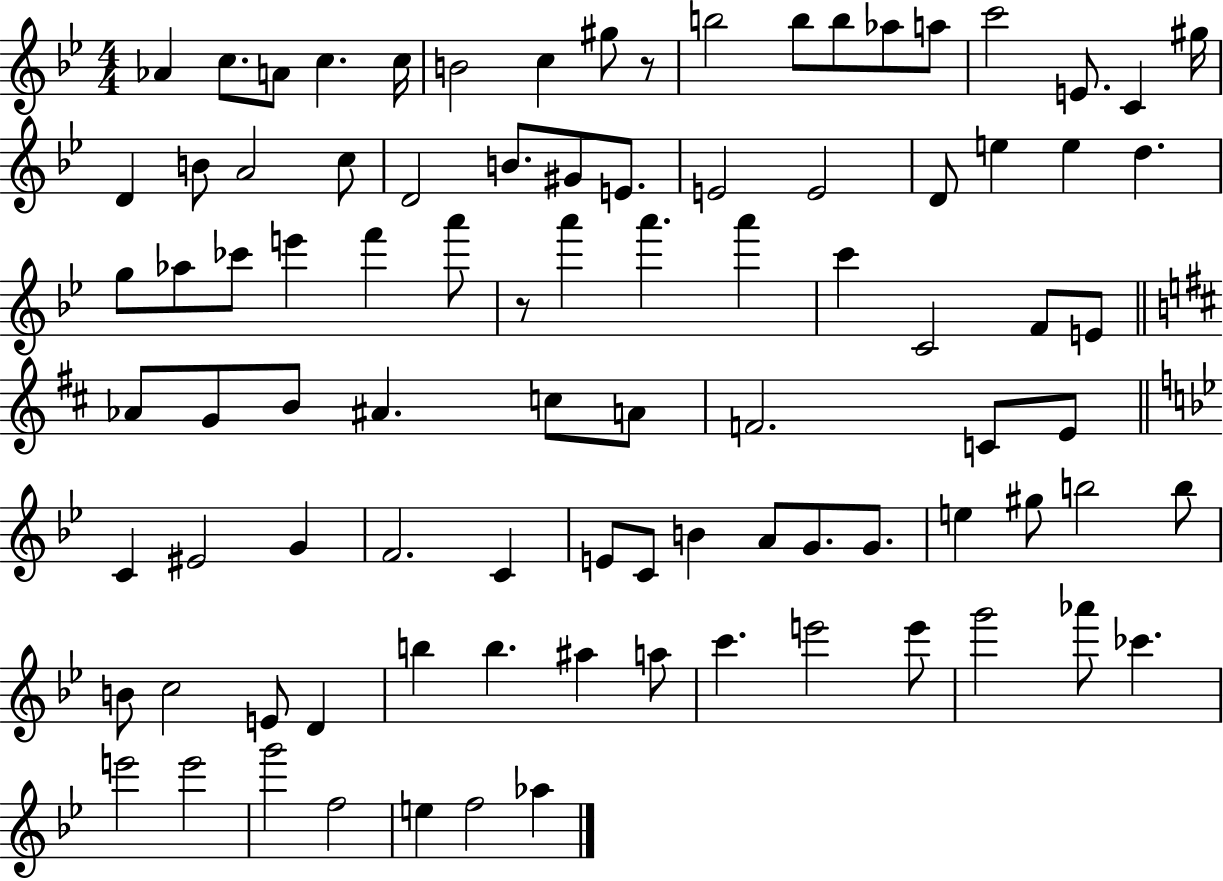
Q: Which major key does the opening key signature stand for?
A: Bb major